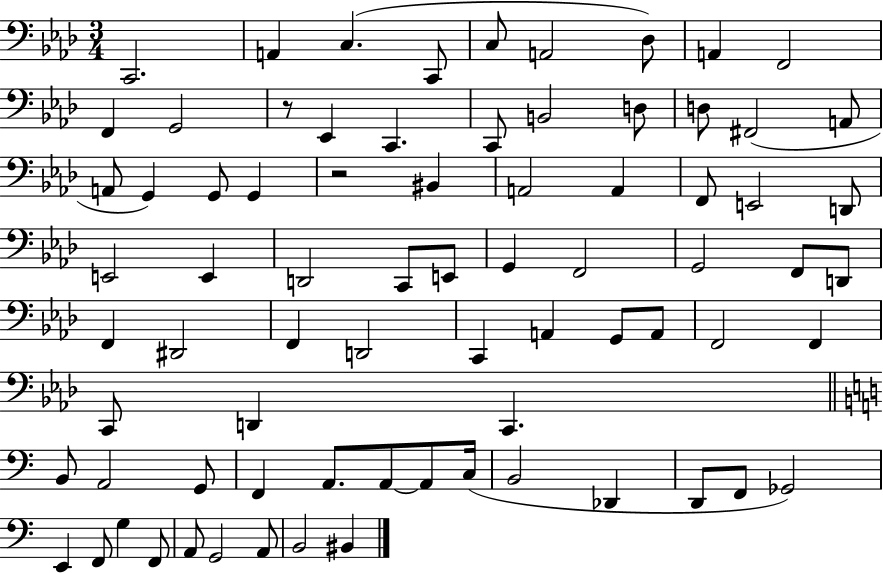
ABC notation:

X:1
T:
M:3/4
L:1/8
K:Ab clef=bass
C,,6 | =A,,2 (C,3 C,, | C, =A,,4 D,) | =A,,2 F,,4 |
F,,2 G,,4 | z E,,2 C,,3 | C,, =B,,4 =D, | =D, (^F,,4 =A,, |
=A,, G,,2) G,, G,,2 | z4 ^B,,2 | =A,,4 =A,,2 | F,, =E,,4 =D,, |
=E,,4 =E,,2 | =D,,4 C,, =E,, | G,,2 F,,4 | G,,4 F,, =D,, |
F,,2 ^D,,4 | F,,2 =D,,4 | C,,2 =A,,2 G,, =A,, | F,,4 F,,2 |
C,, =D,,2 C,,3 ||
K:C clef=bass
B,, A,,4 G,, | F,,2 A,,3/2 A,,- A,, (C,/2 | B,,4 _D,,2 | D,, F,, _G,,4) |
E,,2 F,, G,2 F,, | A,, G,,4 A,, | B,,4 ^B,,2 |]